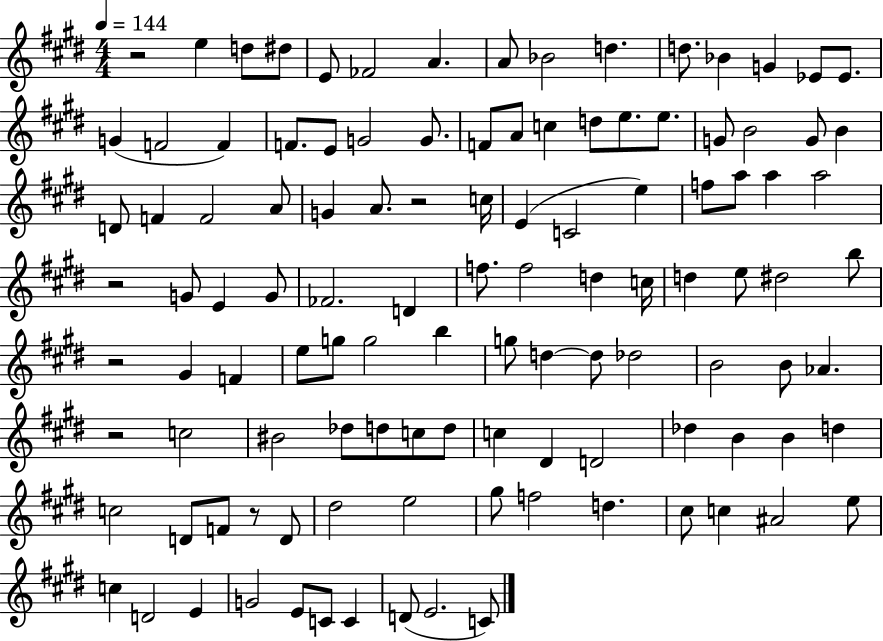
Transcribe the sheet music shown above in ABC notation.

X:1
T:
M:4/4
L:1/8
Q:1/4=144
K:E
z4 e2 =d ^d | E _F4 A3 | A _B4 =d3 | =d3/2 _B2 =G2 _E _E3/2 |
(=G2 =F4 =F2) | =F3/2 E =G4 =G3/2 | =F A =c2 =d e3/2 e3/2 | =G B4 =G B2 |
=D =F2 =F4 A | =G2 A3/2 z4 =c/2 | (E2 =C4 e2) | =f a a2 a4 |
z4 =G E2 =G | _F6 =D2 | =f3/2 =f4 =d2 =c/2 | =d2 e ^d4 b |
z4 G2 =F2 | e =g =g4 b2 | =g =d2- =d _d4 | B4 B _A3 |
z4 =c4 | ^B4 _d =d =c =d | =c2 D2 =D4 | _d2 B2 B2 =d2 |
=c4 =D =F z =D | d4 e4 | g =f4 =d3 | c =c2 ^A4 e |
=c2 =D4 E2 | =G4 E =C =C2 | (=D E6 =C) |]